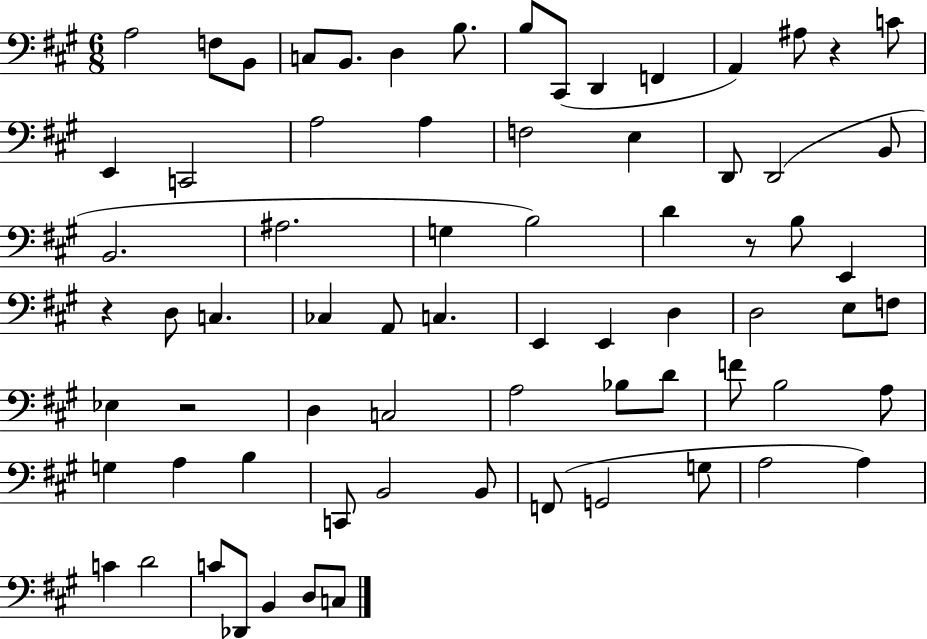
X:1
T:
M:6/8
L:1/8
K:A clef=bass
A,4 =F, B,, | =C, B,,3/2 D,2 B,3/2 | B, (C,, D,,2 =F,,2 | A,,2) ^A, z2 =C |
E,,2 =C,,4 | A,4 A,2 | =F,4 E,2 | D,, (D,,4 B,, |
B,,6 | ^A,6 | =G,2 B,4) | D2 z B, E,,2 |
z2 D, =C,3 | _C,2 A,, =C,3 | E,,2 E,,2 D,2 | D,4 E, =F, |
_E,2 z4 | D,2 =C,4 | A,4 _B, D | =F B,4 A, |
=G,2 A,2 B,2 | =C,, B,,4 B,, | (=F,, =G,,4 =G, | A,4 A,2) |
=C2 D4 | =C _D,, B,,2 =D, =C, |]